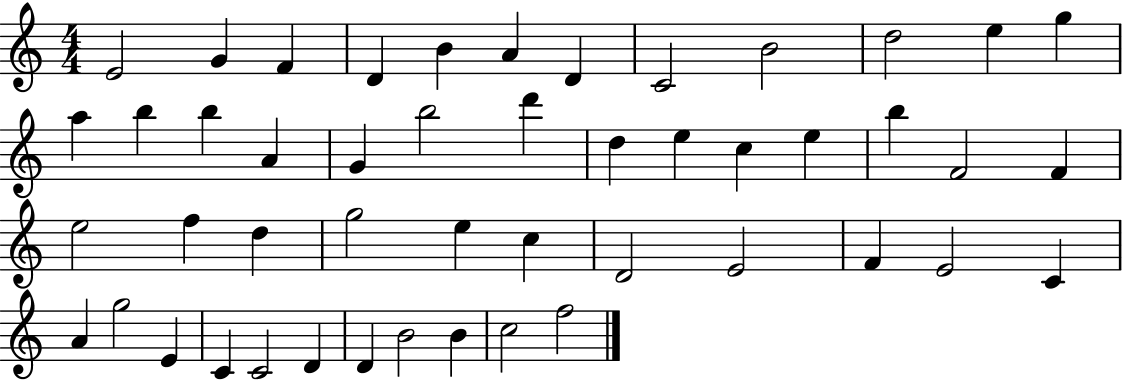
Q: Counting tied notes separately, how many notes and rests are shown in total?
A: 48